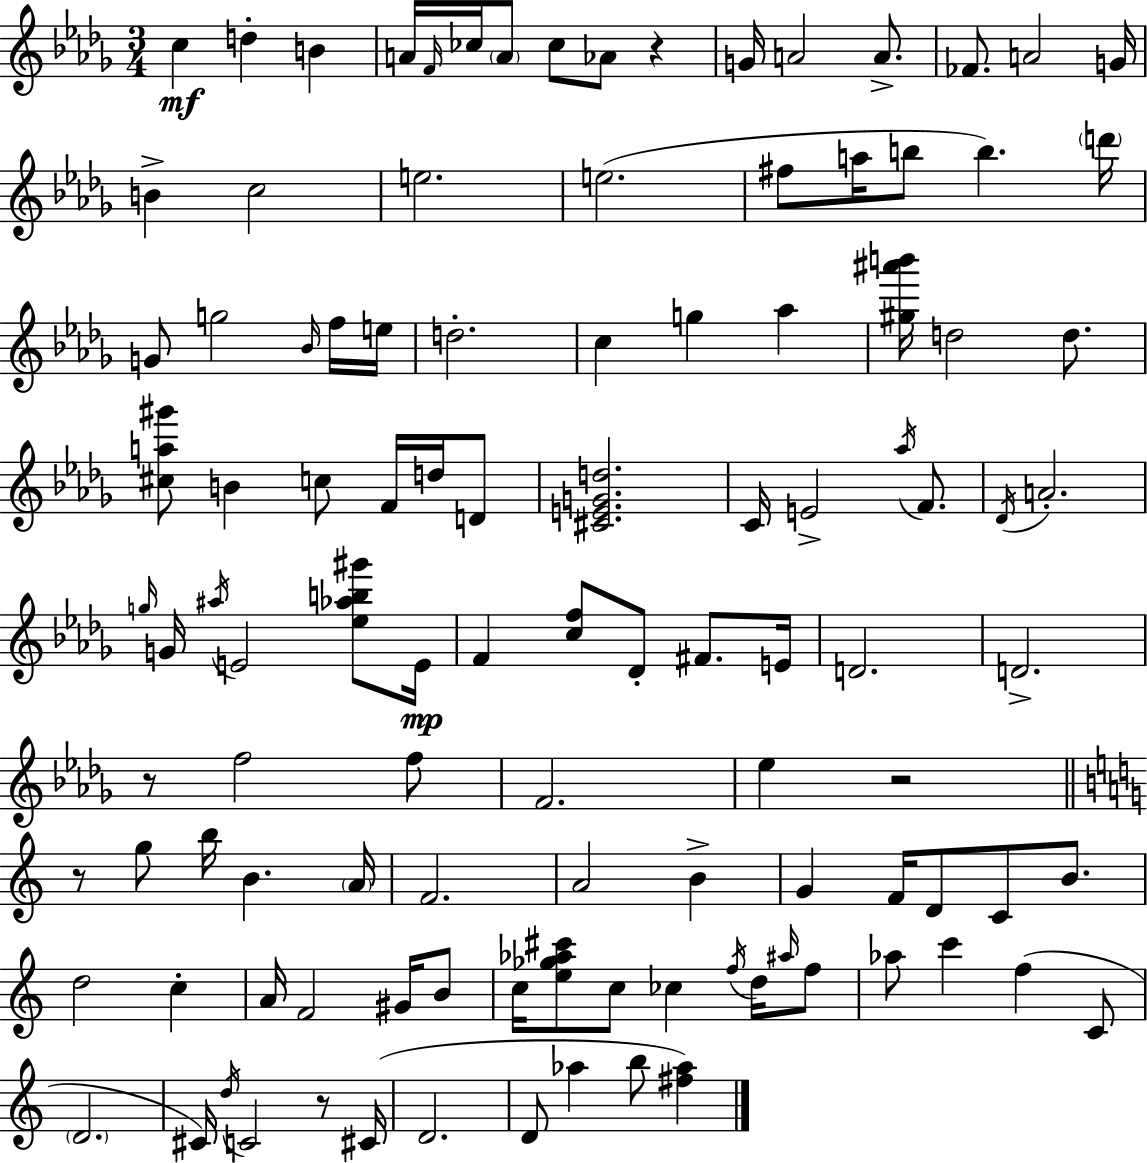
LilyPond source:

{
  \clef treble
  \numericTimeSignature
  \time 3/4
  \key bes \minor
  c''4\mf d''4-. b'4 | a'16 \grace { f'16 } ces''16 \parenthesize a'8 ces''8 aes'8 r4 | g'16 a'2 a'8.-> | fes'8. a'2 g'16 | \break b'4-> c''2 | e''2. | e''2.( | fis''8 a''16 b''8 b''4.) \parenthesize d'''16 | \break g'8 g''2 \grace { bes'16 } f''16 e''16 | d''2.-. | c''4 g''4 aes''4 | <gis'' ais''' b'''>16 d''2 d''8. | \break <cis'' a'' gis'''>8 b'4 c''8 f'16 d''16 d'8 | <cis' e' g' d''>2. | c'16 e'2-> \acciaccatura { aes''16 } f'8. | \acciaccatura { des'16 } a'2.-. | \break \grace { g''16 } g'16 \acciaccatura { ais''16 } e'2 <ees'' aes'' b'' gis'''>8 e'16\mp | f'4 <c'' f''>8 des'8-. fis'8. e'16 | d'2. | d'2.-> | \break r8 f''2 f''8 | f'2. | ees''4 r2 | \bar "||" \break \key c \major r8 g''8 b''16 b'4. \parenthesize a'16 | f'2. | a'2 b'4-> | g'4 f'16 d'8 c'8 b'8. | \break d''2 c''4-. | a'16 f'2 gis'16 b'8 | c''16 <e'' ges'' aes'' cis'''>8 c''8 ces''4 \acciaccatura { f''16 } d''16 \grace { ais''16 } f''8 | aes''8 c'''4 f''4( c'8 | \break \parenthesize d'2. | cis'16) \acciaccatura { d''16 } c'2 r8 cis'16( | d'2. | d'8 aes''4 b''8 <fis'' aes''>4) | \break \bar "|."
}